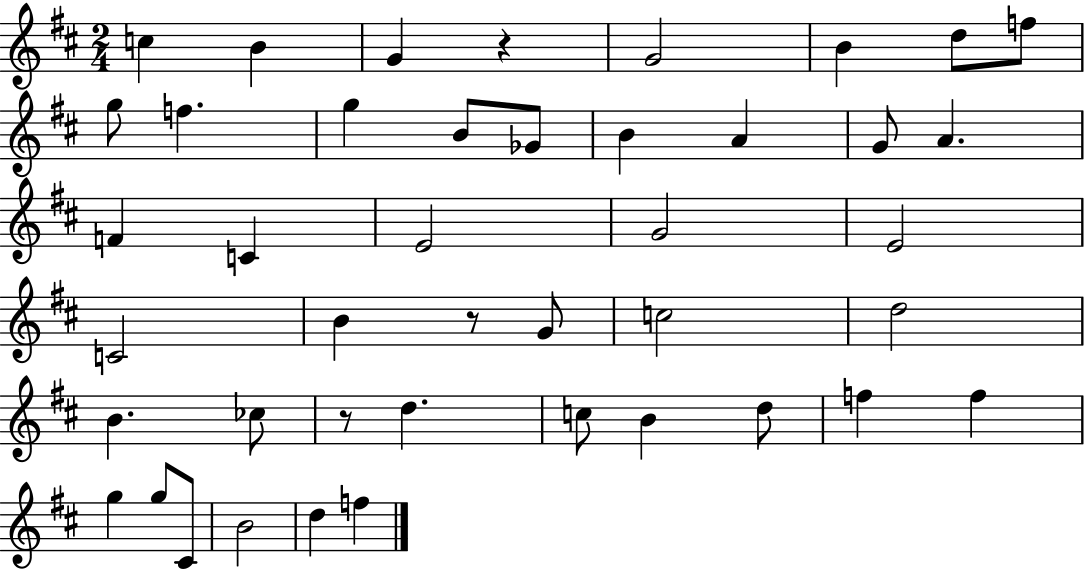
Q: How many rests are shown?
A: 3